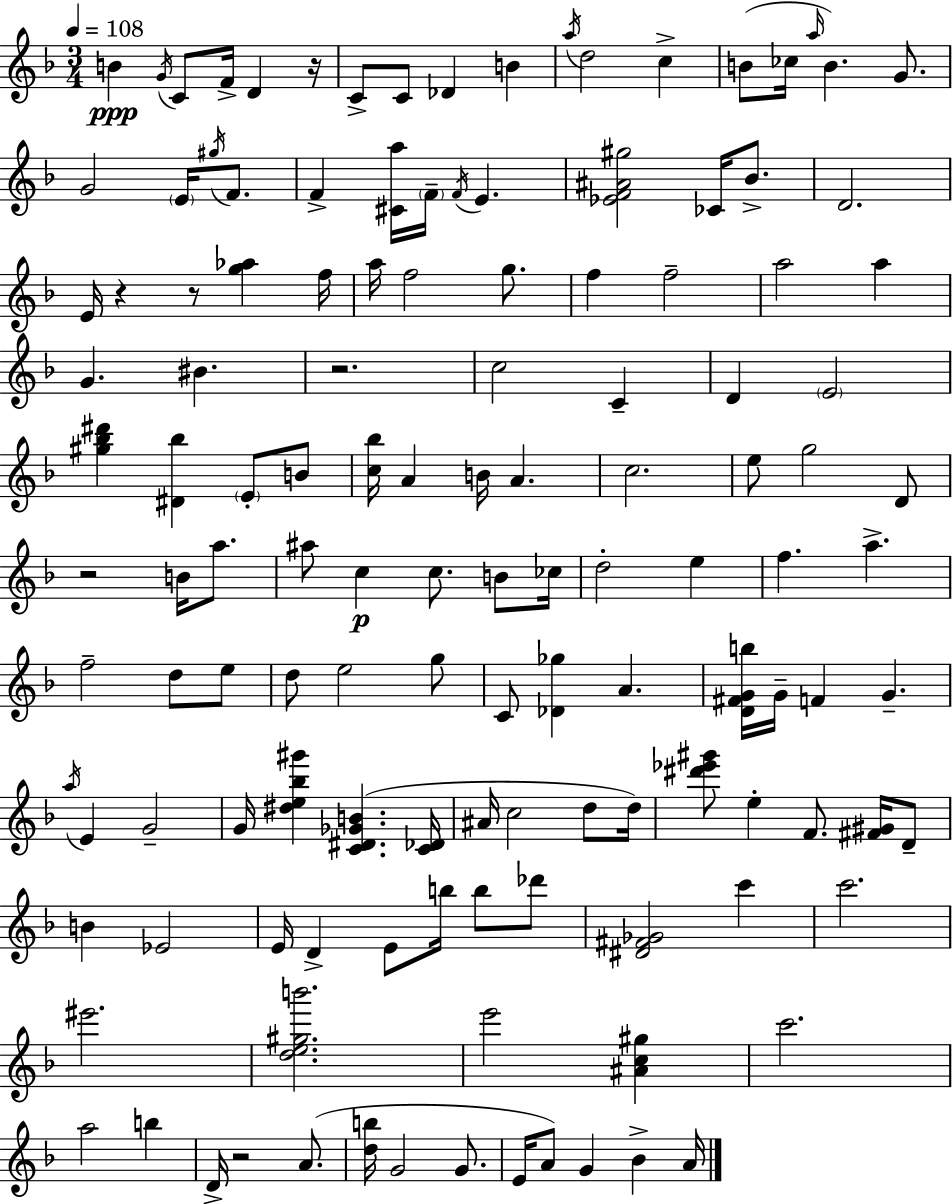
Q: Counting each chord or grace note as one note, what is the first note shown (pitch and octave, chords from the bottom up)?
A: B4